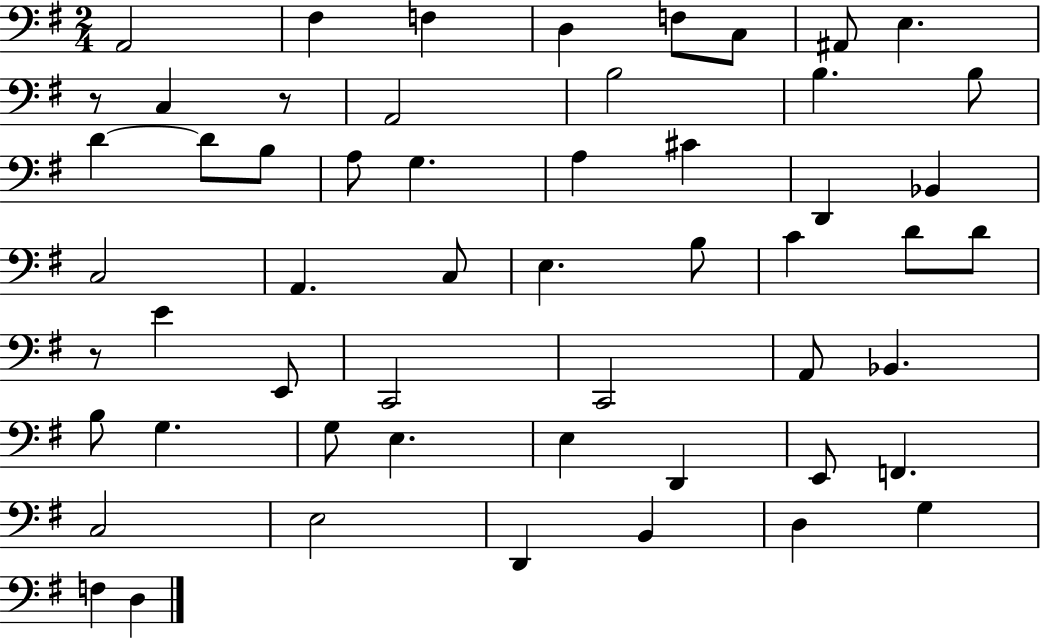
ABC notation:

X:1
T:
M:2/4
L:1/8
K:G clef=bass
A,,4 | F,2 =F,2 | D,2 =F, C, | ^A,, E,3 |
z C,2 z | A,,4 | B,4 | B,3 B, |
D2- D B, | A, G,3 | A,2 ^C2 | D,,2 _B,,2 |
C,4 | A,,3 C, | E,3 B, | C2 D D |
z E2 E,, | C,,4 | C,,4 | A,, _B,,3 |
B, G,3 | G, E,3 | E,2 D,,2 | E,, =F,,3 |
C,4 | E,4 | D,,2 B,,2 | D,2 G,2 |
=F,2 D,2 |]